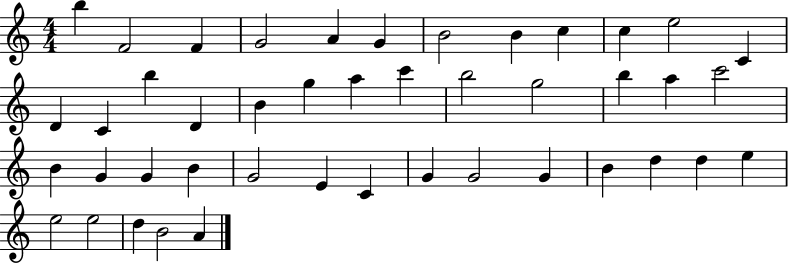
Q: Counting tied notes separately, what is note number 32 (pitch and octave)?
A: C4